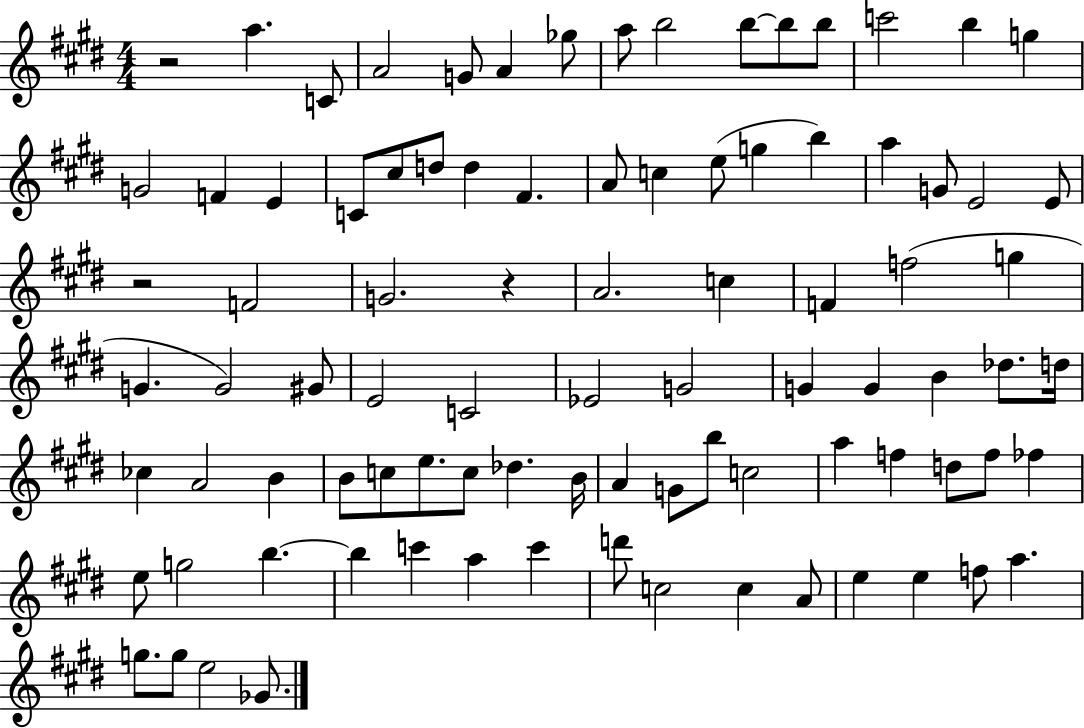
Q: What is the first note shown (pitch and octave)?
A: A5